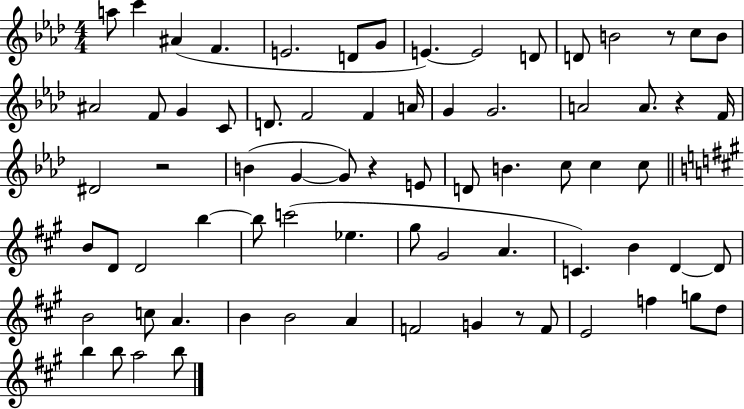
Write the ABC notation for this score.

X:1
T:
M:4/4
L:1/8
K:Ab
=a c'2 (^A2 F3 | =E6 =D G | =E3-) =E4 =D | =D =B4 z c =B |
^A4 F G2 C | =D3/2 F4 F2 =A/2 | G2 G6 | =A4 =A3/2 z2 F/2 |
^D4 z4 | (=B2 G2- G) z2 =E | =D =B3 c c2 c ||
K:A
B D D4 b2- | b (=c'4 _e3 | g G4 A3 | =C3) B2 D2- D |
B4 =c A3 | B2 B4 A2 | =F4 =G2 z =F | E4 =f2 =g d |
b2 b a4 b |]